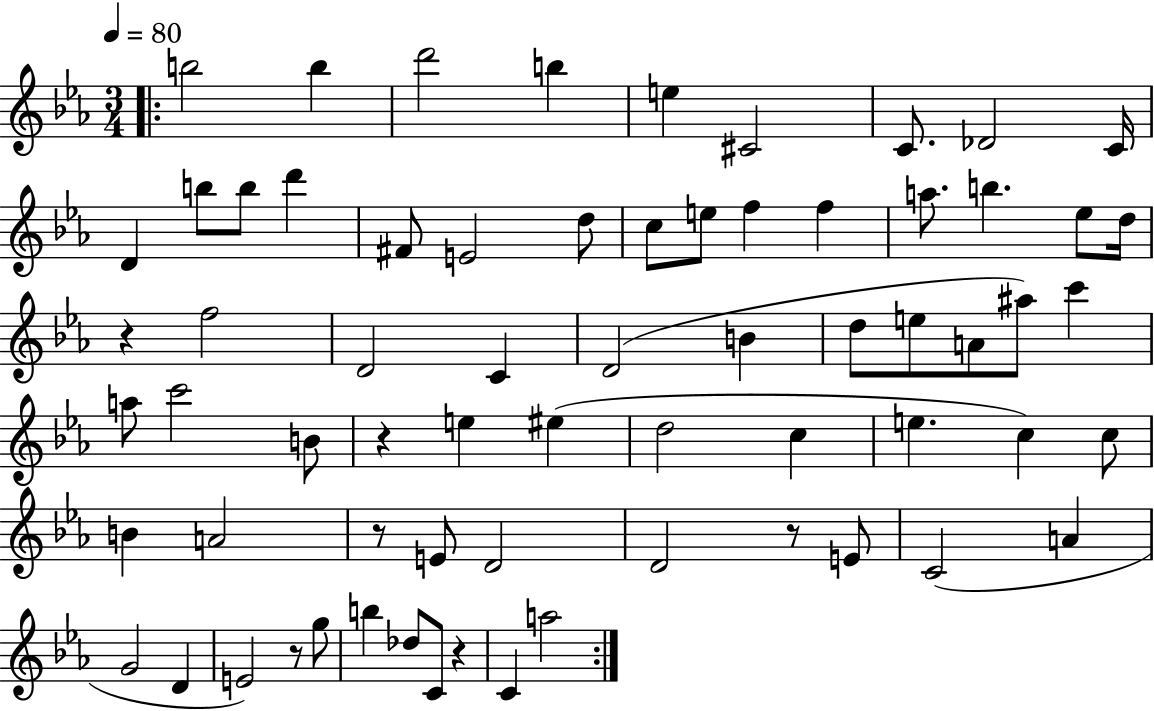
{
  \clef treble
  \numericTimeSignature
  \time 3/4
  \key ees \major
  \tempo 4 = 80
  \repeat volta 2 { \bar ".|:" b''2 b''4 | d'''2 b''4 | e''4 cis'2 | c'8. des'2 c'16 | \break d'4 b''8 b''8 d'''4 | fis'8 e'2 d''8 | c''8 e''8 f''4 f''4 | a''8. b''4. ees''8 d''16 | \break r4 f''2 | d'2 c'4 | d'2( b'4 | d''8 e''8 a'8 ais''8) c'''4 | \break a''8 c'''2 b'8 | r4 e''4 eis''4( | d''2 c''4 | e''4. c''4) c''8 | \break b'4 a'2 | r8 e'8 d'2 | d'2 r8 e'8 | c'2( a'4 | \break g'2 d'4 | e'2) r8 g''8 | b''4 des''8 c'8 r4 | c'4 a''2 | \break }
}